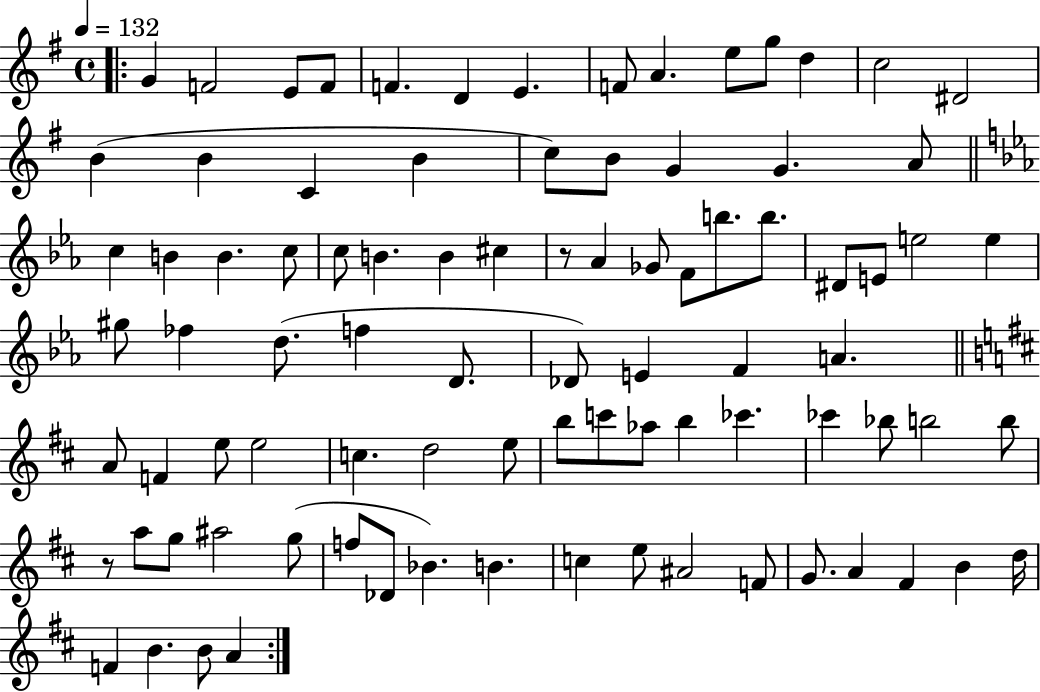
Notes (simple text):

G4/q F4/h E4/e F4/e F4/q. D4/q E4/q. F4/e A4/q. E5/e G5/e D5/q C5/h D#4/h B4/q B4/q C4/q B4/q C5/e B4/e G4/q G4/q. A4/e C5/q B4/q B4/q. C5/e C5/e B4/q. B4/q C#5/q R/e Ab4/q Gb4/e F4/e B5/e. B5/e. D#4/e E4/e E5/h E5/q G#5/e Fb5/q D5/e. F5/q D4/e. Db4/e E4/q F4/q A4/q. A4/e F4/q E5/e E5/h C5/q. D5/h E5/e B5/e C6/e Ab5/e B5/q Cb6/q. Cb6/q Bb5/e B5/h B5/e R/e A5/e G5/e A#5/h G5/e F5/e Db4/e Bb4/q. B4/q. C5/q E5/e A#4/h F4/e G4/e. A4/q F#4/q B4/q D5/s F4/q B4/q. B4/e A4/q